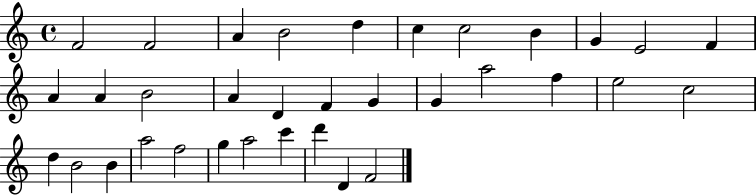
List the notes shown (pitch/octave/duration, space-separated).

F4/h F4/h A4/q B4/h D5/q C5/q C5/h B4/q G4/q E4/h F4/q A4/q A4/q B4/h A4/q D4/q F4/q G4/q G4/q A5/h F5/q E5/h C5/h D5/q B4/h B4/q A5/h F5/h G5/q A5/h C6/q D6/q D4/q F4/h